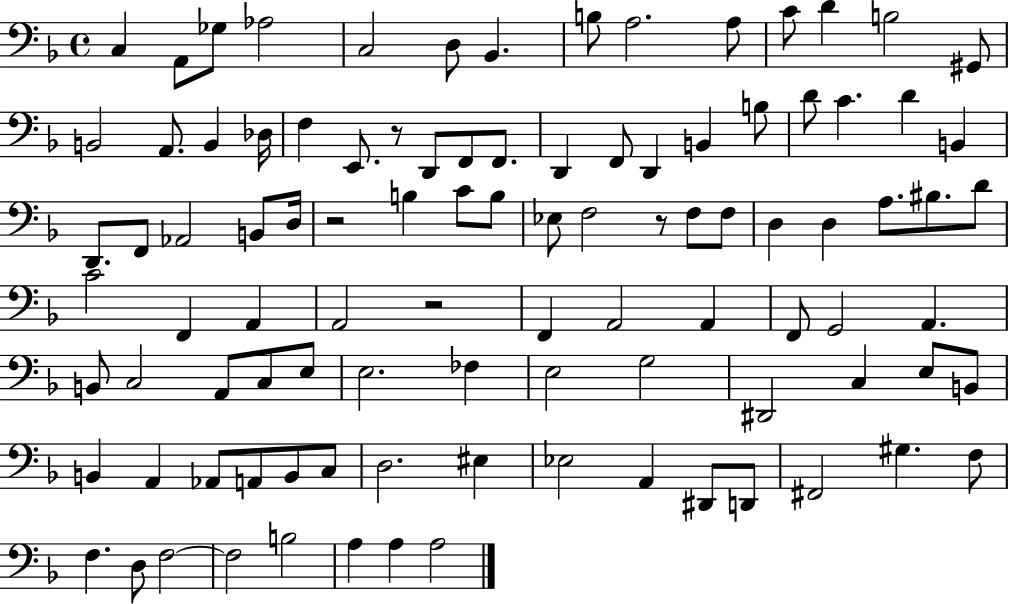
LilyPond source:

{
  \clef bass
  \time 4/4
  \defaultTimeSignature
  \key f \major
  c4 a,8 ges8 aes2 | c2 d8 bes,4. | b8 a2. a8 | c'8 d'4 b2 gis,8 | \break b,2 a,8. b,4 des16 | f4 e,8. r8 d,8 f,8 f,8. | d,4 f,8 d,4 b,4 b8 | d'8 c'4. d'4 b,4 | \break d,8. f,8 aes,2 b,8 d16 | r2 b4 c'8 b8 | ees8 f2 r8 f8 f8 | d4 d4 a8. bis8. d'8 | \break c'2 f,4 a,4 | a,2 r2 | f,4 a,2 a,4 | f,8 g,2 a,4. | \break b,8 c2 a,8 c8 e8 | e2. fes4 | e2 g2 | dis,2 c4 e8 b,8 | \break b,4 a,4 aes,8 a,8 b,8 c8 | d2. eis4 | ees2 a,4 dis,8 d,8 | fis,2 gis4. f8 | \break f4. d8 f2~ | f2 b2 | a4 a4 a2 | \bar "|."
}